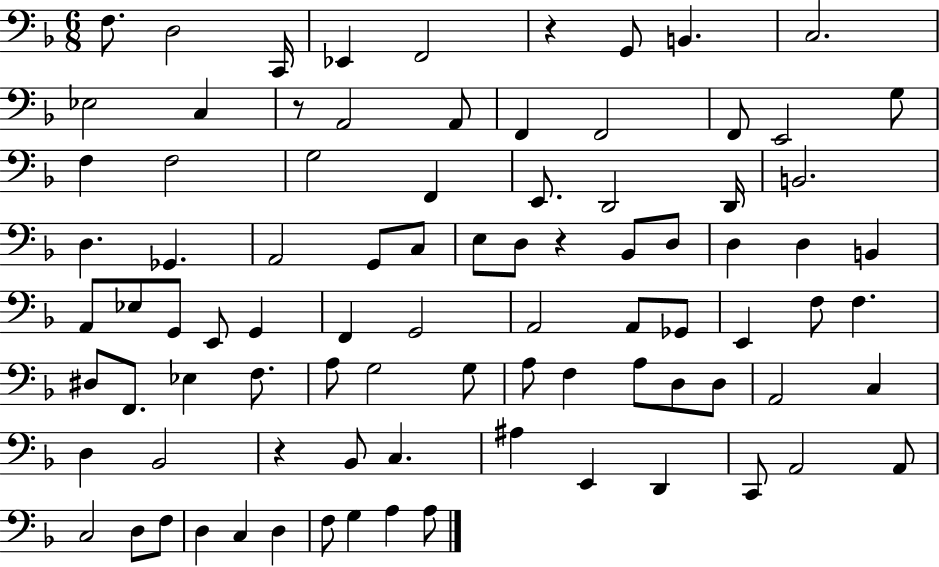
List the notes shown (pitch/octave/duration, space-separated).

F3/e. D3/h C2/s Eb2/q F2/h R/q G2/e B2/q. C3/h. Eb3/h C3/q R/e A2/h A2/e F2/q F2/h F2/e E2/h G3/e F3/q F3/h G3/h F2/q E2/e. D2/h D2/s B2/h. D3/q. Gb2/q. A2/h G2/e C3/e E3/e D3/e R/q Bb2/e D3/e D3/q D3/q B2/q A2/e Eb3/e G2/e E2/e G2/q F2/q G2/h A2/h A2/e Gb2/e E2/q F3/e F3/q. D#3/e F2/e. Eb3/q F3/e. A3/e G3/h G3/e A3/e F3/q A3/e D3/e D3/e A2/h C3/q D3/q Bb2/h R/q Bb2/e C3/q. A#3/q E2/q D2/q C2/e A2/h A2/e C3/h D3/e F3/e D3/q C3/q D3/q F3/e G3/q A3/q A3/e